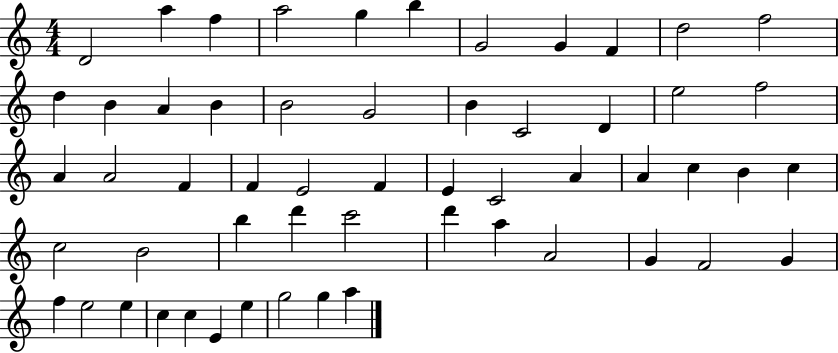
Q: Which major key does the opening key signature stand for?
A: C major